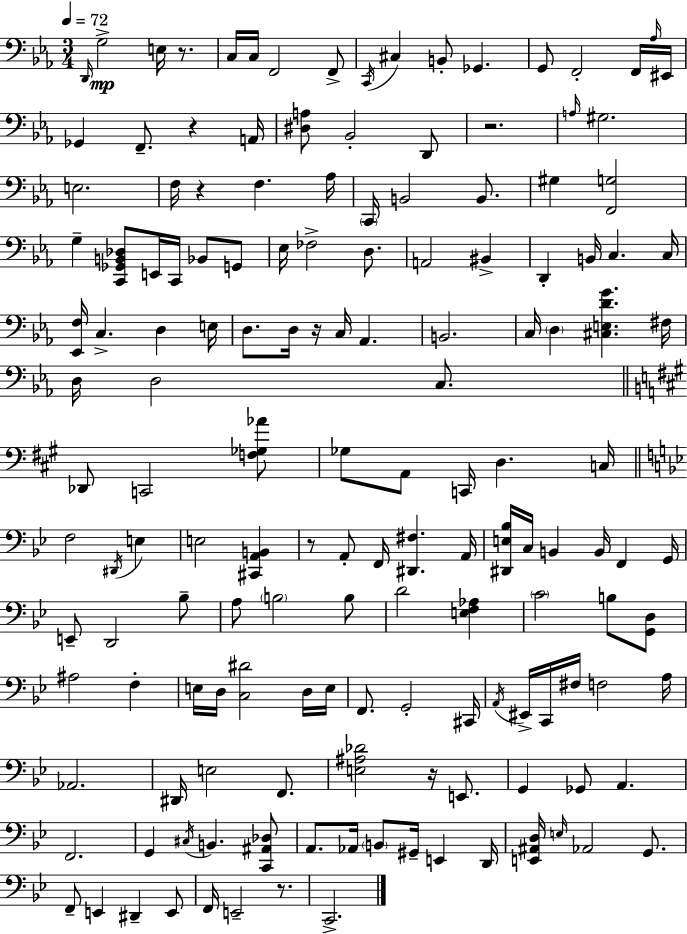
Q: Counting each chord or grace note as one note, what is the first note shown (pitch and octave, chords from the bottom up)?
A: D2